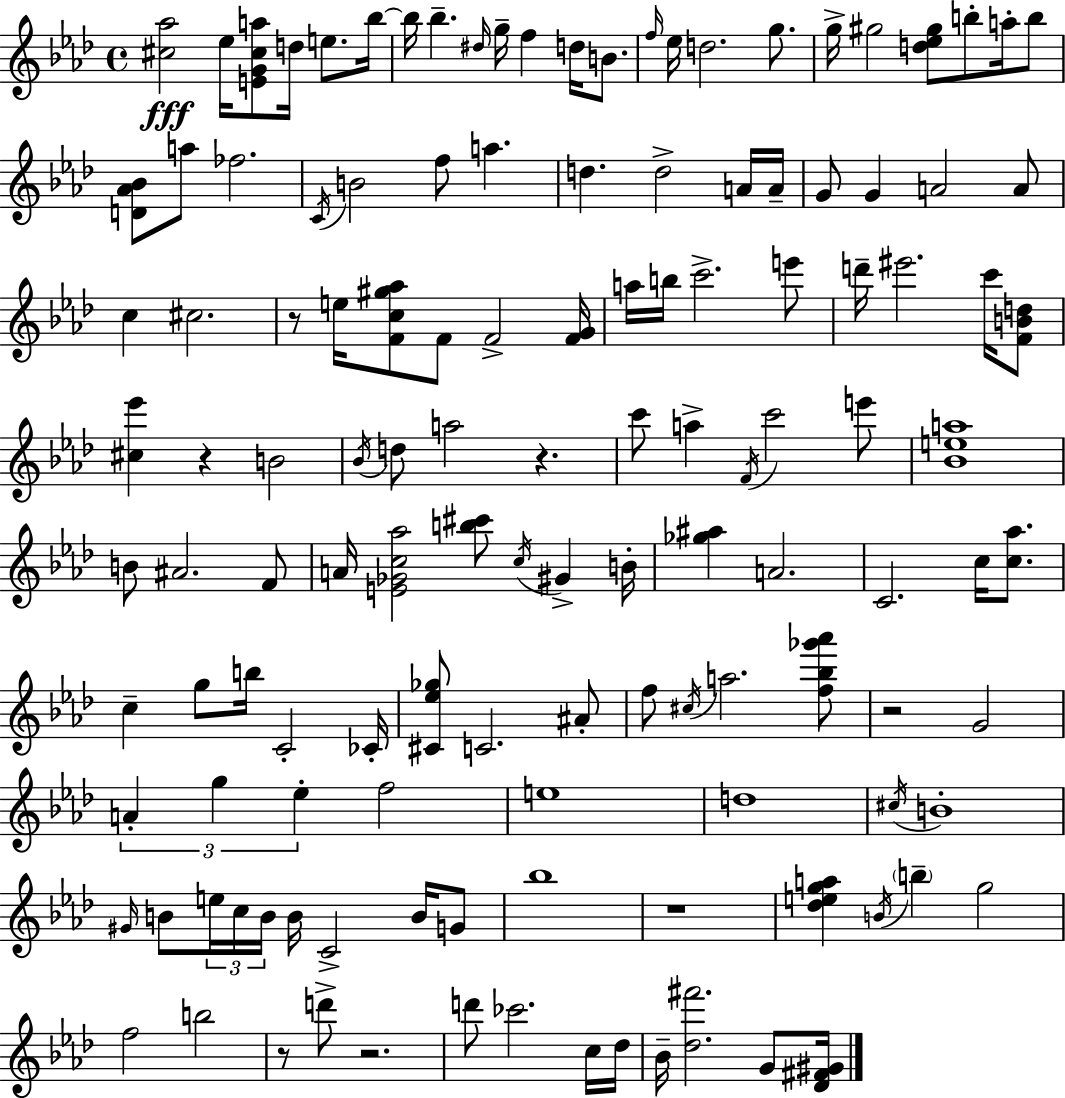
[C#5,Ab5]/h Eb5/s [E4,G4,C#5,A5]/e D5/s E5/e. Bb5/s Bb5/s Bb5/q. {D#5/s} G5/s F5/q D5/s B4/e. {F5/s} Eb5/s D5/h. G5/e. G5/s G#5/h [D5,Eb5,G#5]/e B5/e A5/s B5/e [D4,Ab4,Bb4]/e A5/e Fb5/h. {C4/s} B4/h F5/e A5/q. D5/q. D5/h A4/s A4/s G4/e G4/q A4/h A4/e C5/q C#5/h. R/e E5/s [F4,C5,G#5,Ab5]/e F4/e F4/h [F4,G4]/s A5/s B5/s C6/h. E6/e D6/s E#6/h. C6/s [F4,B4,D5]/e [C#5,Eb6]/q R/q B4/h {Bb4/s} D5/e A5/h R/q. C6/e A5/q {F4/s} C6/h E6/e [Bb4,E5,A5]/w B4/e A#4/h. F4/e A4/s [E4,Gb4,C5,Ab5]/h [B5,C#6]/e {C5/s} G#4/q B4/s [Gb5,A#5]/q A4/h. C4/h. C5/s [C5,Ab5]/e. C5/q G5/e B5/s C4/h Cb4/s [C#4,Eb5,Gb5]/e C4/h. A#4/e F5/e {C#5/s} A5/h. [F5,Bb5,Gb6,Ab6]/e R/h G4/h 3(A4/q G5/q Eb5/q) F5/h E5/w D5/w {C#5/s} B4/w {G#4/s} B4/e 3(E5/s C5/s B4/s) B4/s C4/h B4/s G4/e Bb5/w R/w [Db5,E5,G5,A5]/q {B4/s} B5/q G5/h F5/h B5/h R/e D6/e R/h. D6/e Cb6/h. C5/s Db5/s Bb4/s [Db5,F#6]/h. G4/e [Db4,F#4,G#4]/s